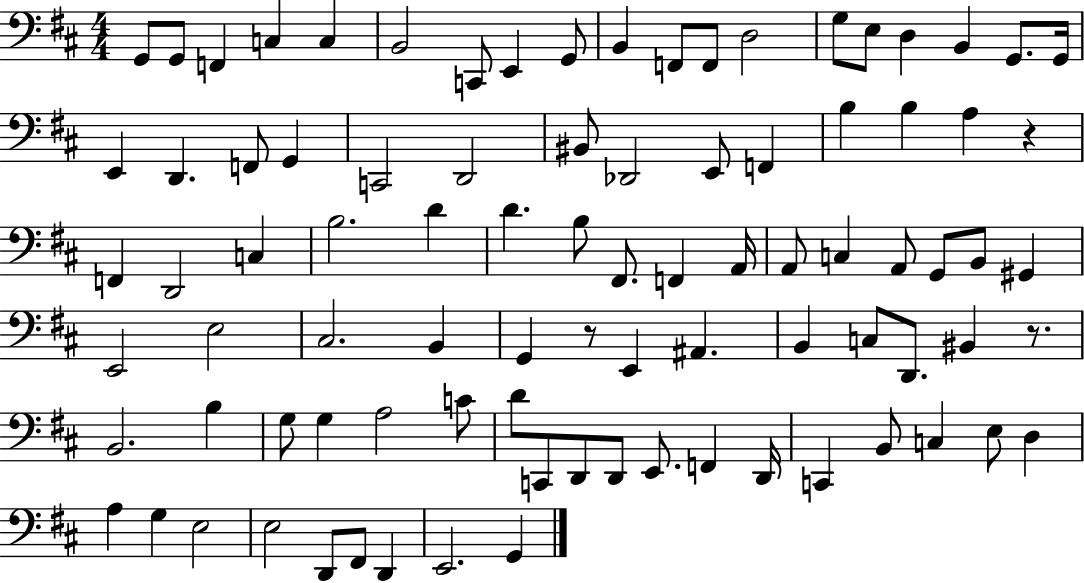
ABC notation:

X:1
T:
M:4/4
L:1/8
K:D clef=bass
G,, G,, =F,,2 =C,2 =C,2 | B,,4 =C,, E,,2 G,, | B,,2 =F,, =F,, D,4 | G, E, D,2 B,,2 G,,3/2 G,,/2 |
E,,2 D,,3 =F,, G,,2 | =C,,4 D,,4 | ^B,, _D,,4 E,, =F,,2 | B,2 B,2 A,2 z2 |
=F,,2 D,,4 =C,2 | B,6 D2 | D3 B, F,,3/2 =F,,2 A,,/2 | A,, =C,2 A,, G,, B,, ^G,,2 |
E,,4 E,4 | C,6 B,,2 | G,,2 z E,,2 ^A,,3 | B,,2 =C, D,,3/2 ^B,,2 z3/2 |
B,,6 B,2 | G, G,2 A,4 =C | D =C,, D,, D,, E,,3/2 =F,,2 D,,/2 | =C,,2 B,, =C,2 E, D,2 |
A,2 G,2 E,4 | E,4 D,, F,, D,,2 | E,,6 G,,2 |]